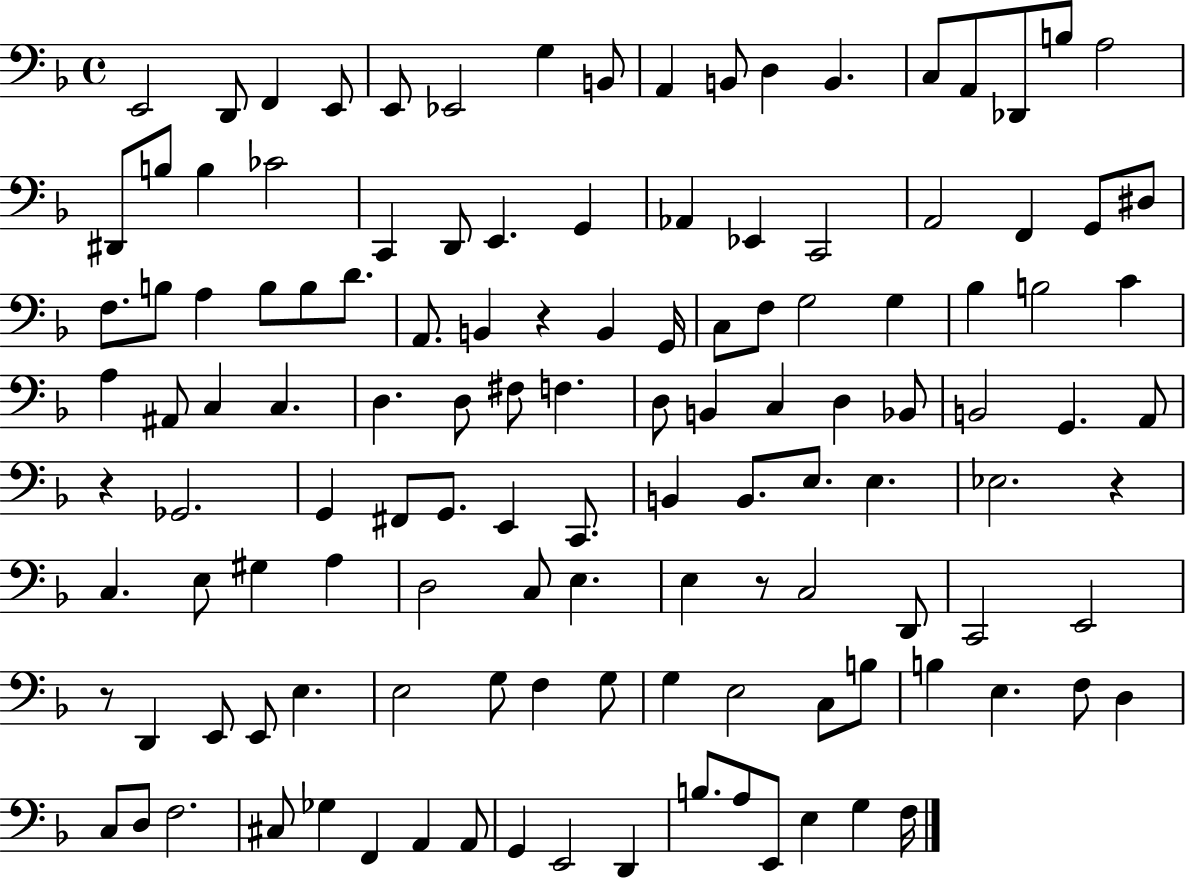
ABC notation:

X:1
T:
M:C
L:1/8
K:F clef=bass
E,,4 D,, F,,2 E,, | E,, _E,,4 G,2 =B,, | A,,2 =B,, D,2 =B,,3 | C, A,, _D,, =B, A,4 |
^D,, =B, =B,2 _C4 | C,,2 D,, E,,3 G,,2 | _A,,2 _E,,2 C,,4 | A,,4 F,,2 G,, ^D, |
F,3/2 =B, A,2 =B, =B, D3/2 | A,,3/2 =B,,2 z2 =B,,2 G,,/2 | C, F, G,4 G,2 | B,2 =B,4 C2 |
A,2 ^A,, C,2 C,3 | D,3 D, ^F, =F,3 | D, =B,,2 C,2 D,2 _B,, | =B,,4 G,,3 A,, |
z2 _G,,6 | G,,2 ^F,, G,,3/2 E,,2 C,,3/2 | =B,,2 =B,,3/2 E,3/2 E,3 | _E,6 z2 |
C,3 E, ^G,2 A,2 | D,4 C, E,3 | E,2 z C,4 D,, | C,,4 E,,4 |
z D,,2 E,, E,, E,3 | E,4 G, F,2 G, | G,2 E,4 C, =B, | =B,2 E,3 F, D,2 |
C, D, F,6 | ^C, _G,2 F,,2 A,,2 A,, | G,,2 E,,4 D,,2 | =B,3/2 A, E,, E,2 G,2 F,/2 |]